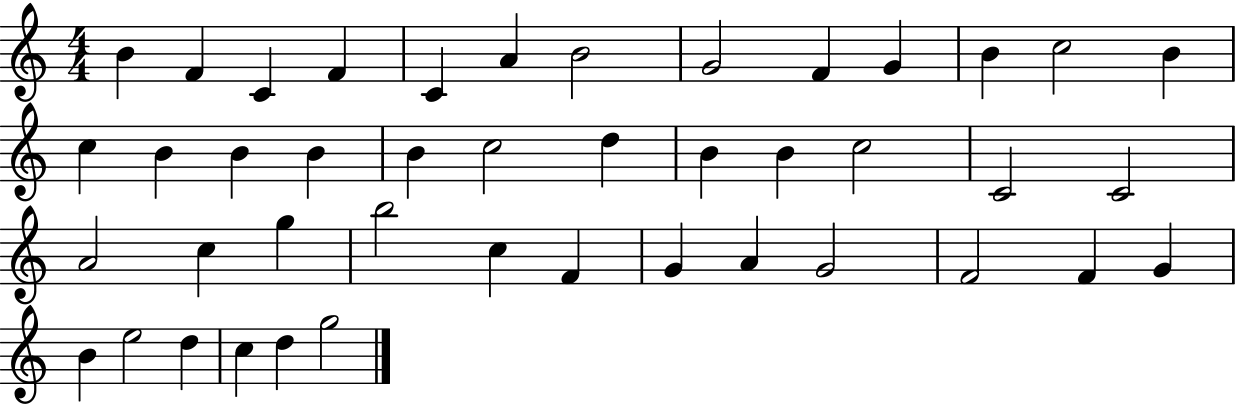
{
  \clef treble
  \numericTimeSignature
  \time 4/4
  \key c \major
  b'4 f'4 c'4 f'4 | c'4 a'4 b'2 | g'2 f'4 g'4 | b'4 c''2 b'4 | \break c''4 b'4 b'4 b'4 | b'4 c''2 d''4 | b'4 b'4 c''2 | c'2 c'2 | \break a'2 c''4 g''4 | b''2 c''4 f'4 | g'4 a'4 g'2 | f'2 f'4 g'4 | \break b'4 e''2 d''4 | c''4 d''4 g''2 | \bar "|."
}